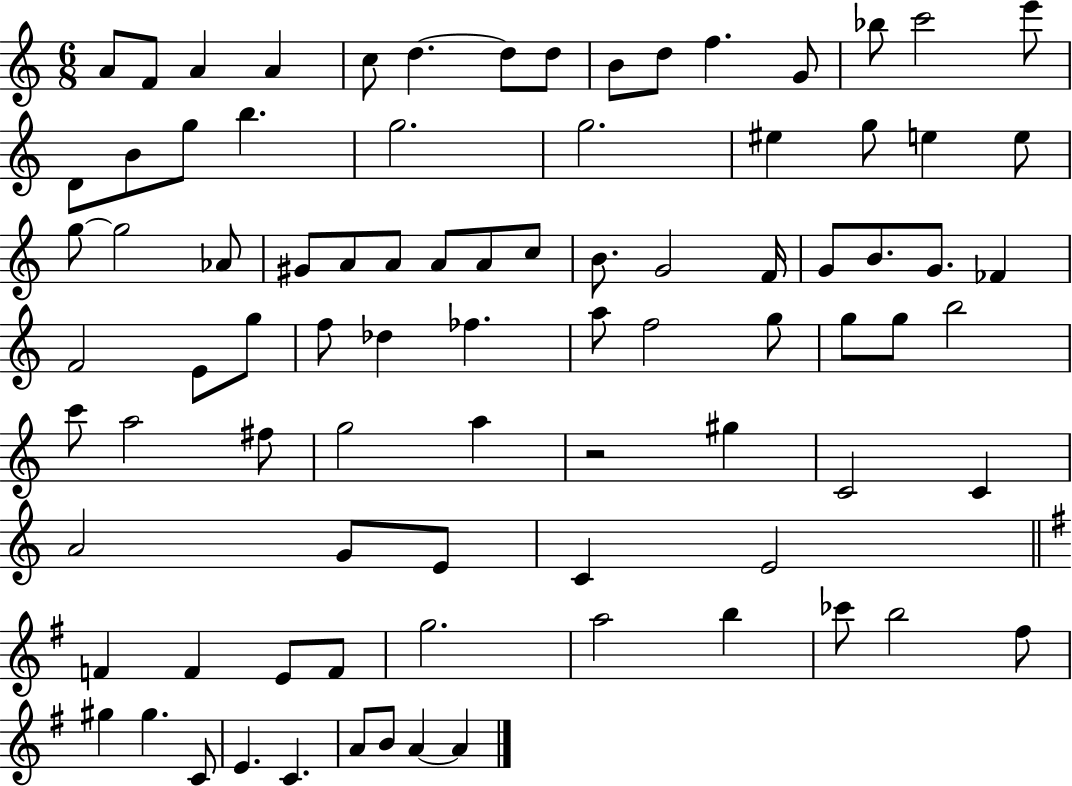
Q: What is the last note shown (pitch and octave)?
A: A4